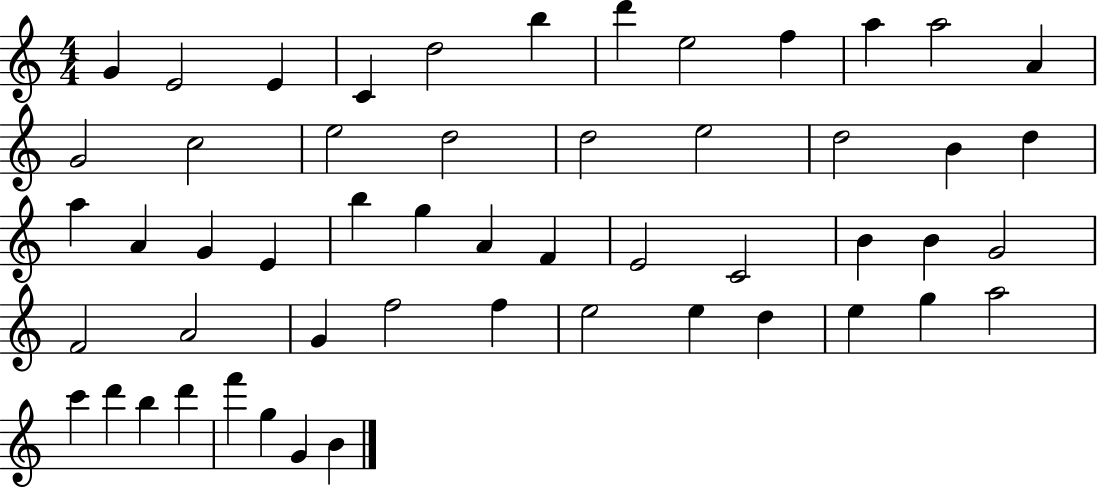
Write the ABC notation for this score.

X:1
T:
M:4/4
L:1/8
K:C
G2 E4 E2 | C2 d4 b2 | d'2 e4 f2 | a2 a4 A2 |
G4 c4 | e4 d4 | d4 e4 | d4 B2 d2 |
a2 A2 G2 E2 | b2 g2 A2 F2 | E4 C4 | B2 B2 G4 |
F4 A4 | G2 f4 f2 | e4 e2 d2 | e2 g2 a4 |
c'2 d'2 b2 d'2 | f'2 g2 G2 B2 |]